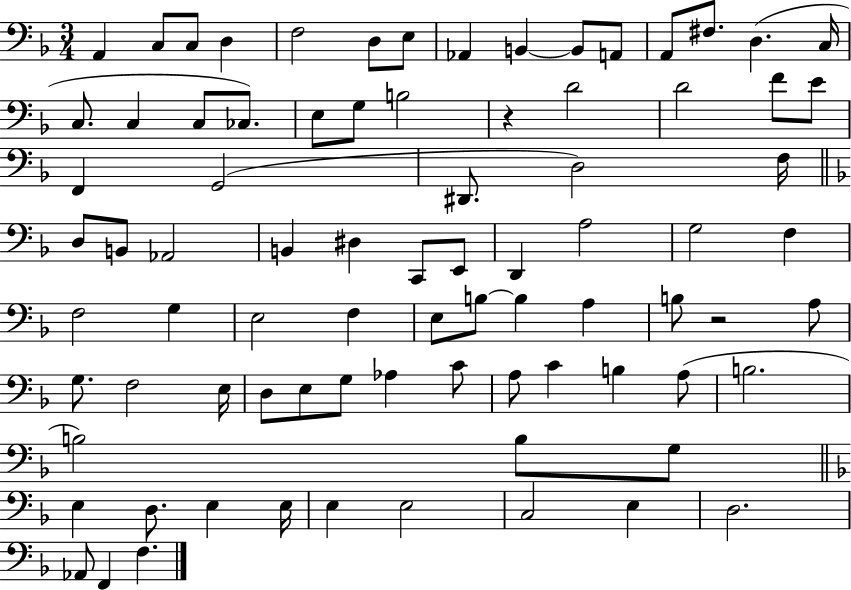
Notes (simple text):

A2/q C3/e C3/e D3/q F3/h D3/e E3/e Ab2/q B2/q B2/e A2/e A2/e F#3/e. D3/q. C3/s C3/e. C3/q C3/e Cb3/e. E3/e G3/e B3/h R/q D4/h D4/h F4/e E4/e F2/q G2/h D#2/e. D3/h F3/s D3/e B2/e Ab2/h B2/q D#3/q C2/e E2/e D2/q A3/h G3/h F3/q F3/h G3/q E3/h F3/q E3/e B3/e B3/q A3/q B3/e R/h A3/e G3/e. F3/h E3/s D3/e E3/e G3/e Ab3/q C4/e A3/e C4/q B3/q A3/e B3/h. B3/h B3/e G3/e E3/q D3/e. E3/q E3/s E3/q E3/h C3/h E3/q D3/h. Ab2/e F2/q F3/q.